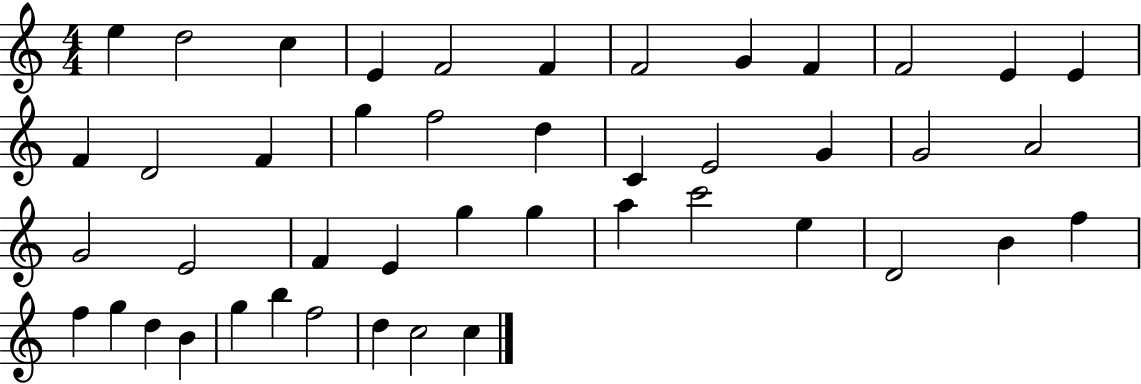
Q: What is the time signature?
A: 4/4